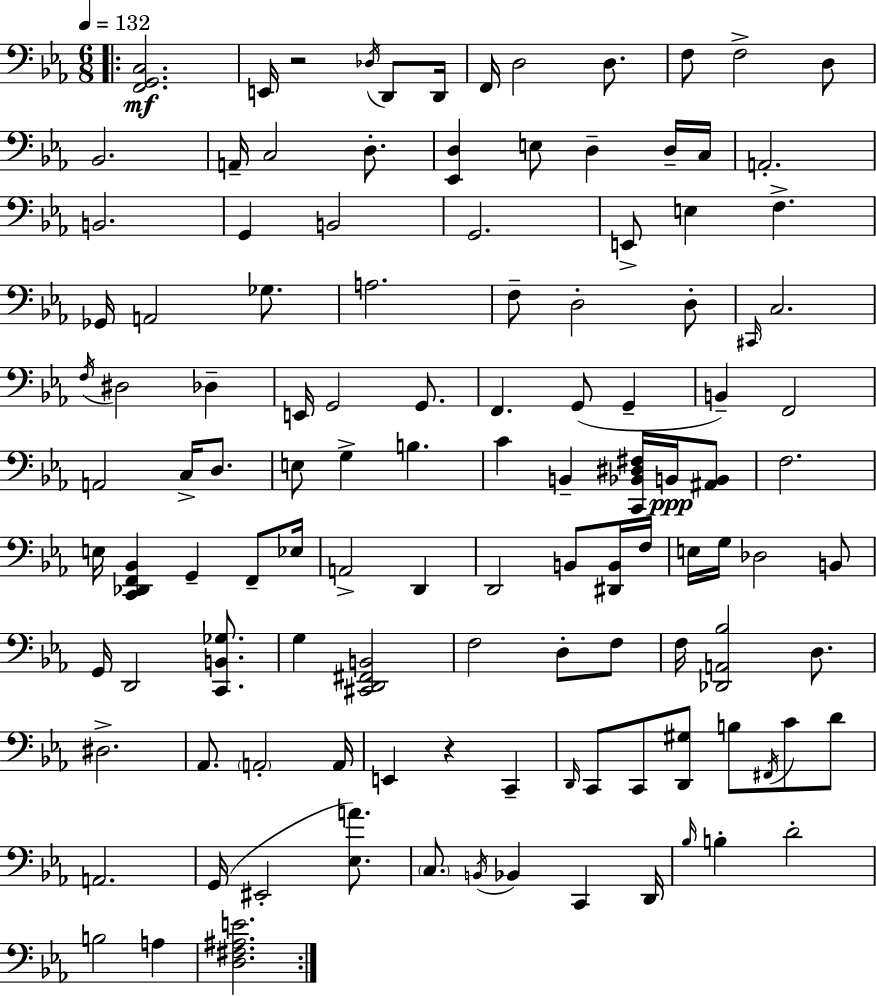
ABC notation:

X:1
T:
M:6/8
L:1/8
Q:1/4=132
K:Eb clef=bass
|: !mf![F,,G,,C,]6 | =E,,/2 z4 {/_D,/2} =D,, =D,,/2 | F,,/2 D,4 D,3/2 | F, !accent!F,4 D, |
B,,6 | !tenuto!=A,,/2 C,4 .D,3/2 | [E,,D,]2 =E, !tenuto!D,2 !tenuto!D,/2 C,/2 | .=A,,6 |
=B,,6 | G,,2 =B,,4 | G,,6 | !accent!=E,, =E,2 !accent!F,3 |
_G,,/2 =A,,4 _G,3/2 | =A,6 | !tenuto!F, .D,4 .D, | {^C,,/2} =C,6 |
{/F,/2} ^D,4 !tenuto!_D,2 | =E,,/2 G,,4 G,,3/2 | F,,3 (G,, !tenuto!G,,2 | !tenuto!=B,,2) F,,4 |
=A,,4 !accent!C,/2 D,3/2 | =E, !accent!G,2 =B,3 | C2 !tenuto!=B,,2 [C,,_B,,^D,^F,]/2 !ppp!=B,,/2 [^A,,=B,,] | F,6 |
=E,/2 [C,,_D,,F,,B,,]2 !tenuto!G,,2 !tenuto!F,, _E,/2 | !accent!=A,,4 D,,2 | D,,4 =B,, [^D,,=B,,]/2 F,/2 | =E,/2 G,/2 _D,4 =B,, |
G,,/2 D,,4 [C,,=B,,_G,]3/2 | G,2 [^C,,D,,^F,,=B,,]4 | F,4 .D, F, | F,/2 [_D,,=A,,B,]4 =D,3/2 |
!accent!^D,6 | A,,3/2 .=A,,4 =A,,/2 | =E,,2 z2 !tenuto!C,,2 | {D,,/2} C,, C,, [D,,^G,] =B, {/^F,,/2} C D |
=A,,6 | (G,,/2 .^E,,4 [_E,=A]3/2) | C,3/2 {/=B,,/2} _B,,2 C,,2 D,,/2 | {B,/2} .=B,2 .D4 |
=B,4 =A,2 | [D,^F,^A,=E]6 :|